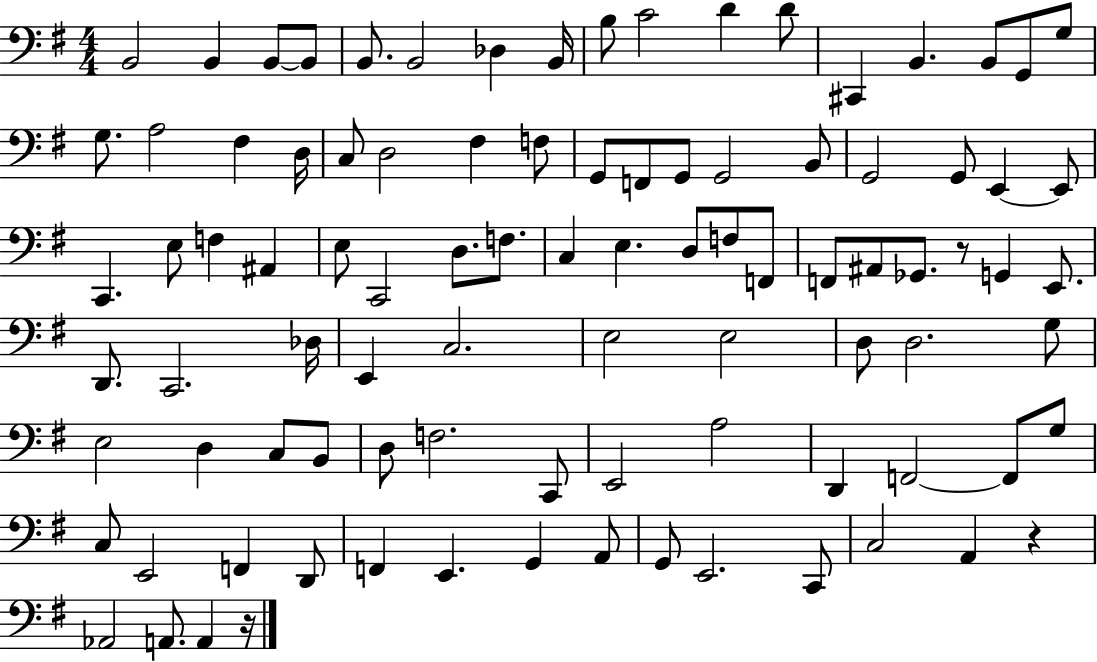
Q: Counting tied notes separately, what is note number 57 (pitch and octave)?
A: C3